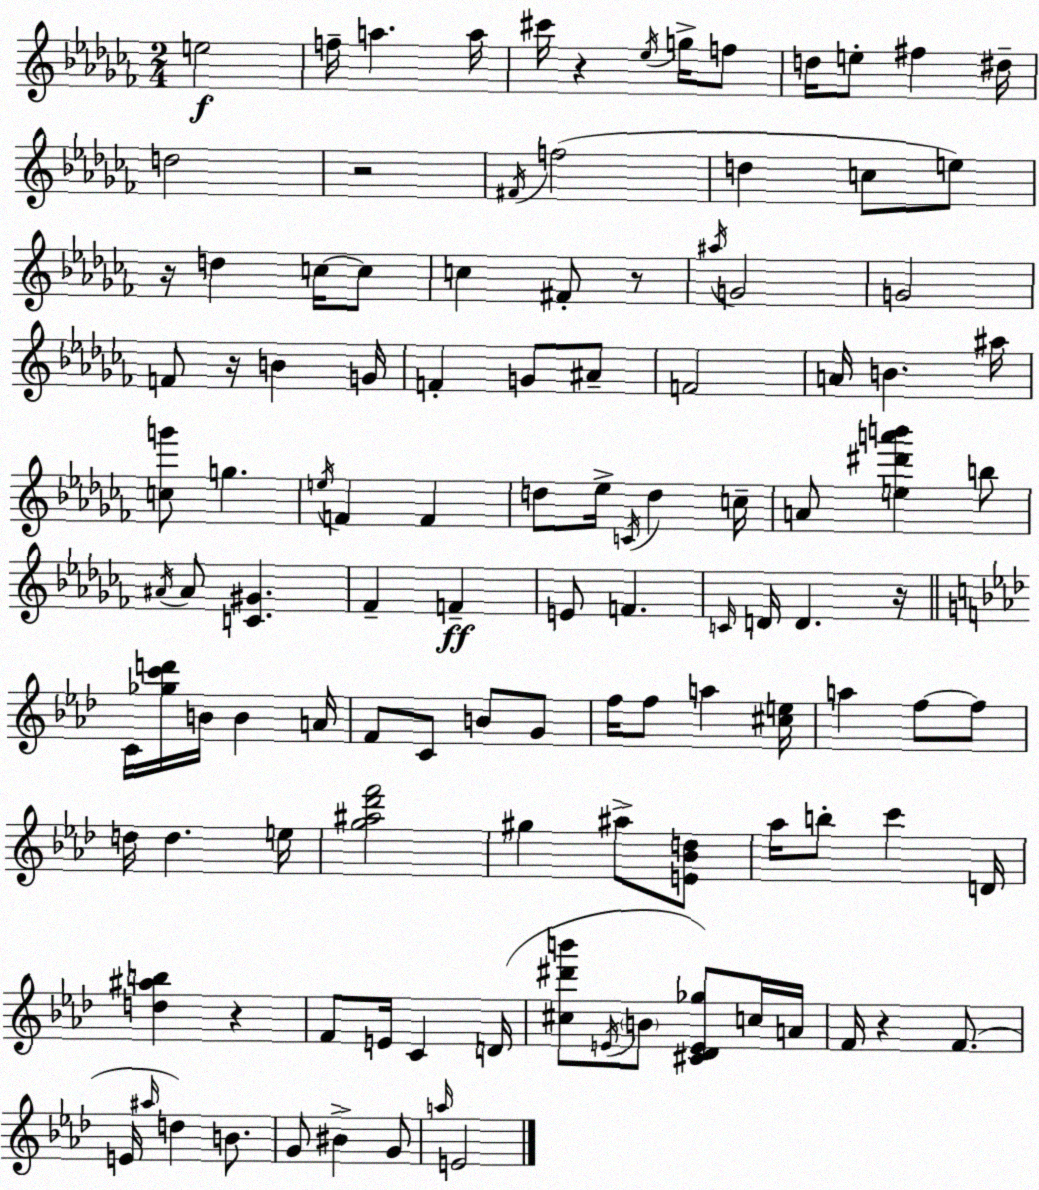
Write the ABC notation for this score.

X:1
T:
M:2/4
L:1/8
K:Abm
!f!=e4 | !tenuto!=f/2 =a3 =a/2 | ^c'/2 z2 {/e/2} !accent!=g/2 =f | =d/2 .=e ^f2 !tenuto!^d/2 |
=d4 | z4 | {/^F/2} (=f4 | =d2 =c =e) |
z/2 =d2 =c/2- =c | =c2 .^F z | {/^a/2} =G4 | =G4 |
=F z/2 =B2 =G/2 | .=F2 =G !tenuto!^A | =F4 | =A/2 =B3 ^a/2 |
[=c=g'] =g3 | {/=e/2} =F2 =F2 | =d !accent!e/2 {/=C/2} =d2 !tenuto!=c/2 | =A [=e^d'=a'=b']2 =b |
{/^A/2} ^A [=C^G]3 | !tenuto!F2 !ff!!tenuto!=F2 | =E =F3 | {=C/2} =D/2 =D3 z/2 ||
K:Ab
C/2 [_gc'=d']/2 =B/2 =B2 =A/2 | F C =B G | f/2 f =a2 [^c=e]/2 | =a2 f- f |
=d/2 =d3 =e/2 | [g^ad'f']4 | ^g2 !accent!^a [=EB=d] | a/2 .=b c'2 =D/2 |
[=d^a=b]2 z2 | F =E/2 C2 (=D/2 | [^c^d'=b'] {/=E/2} =B [^C_D=E_g]) =c/2 =A/2 | F/2 z2 (F3/2 |
=E/2 {^a/2} =d2) =B3/2 | G !accent!^B2 G | {=a/2} =E4 |]